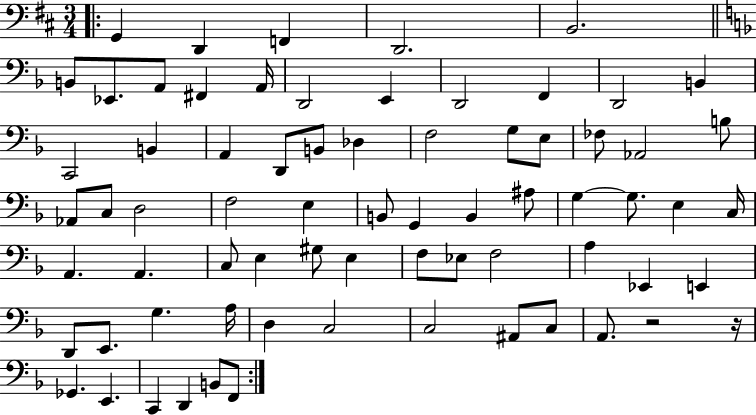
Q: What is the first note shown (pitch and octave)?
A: G2